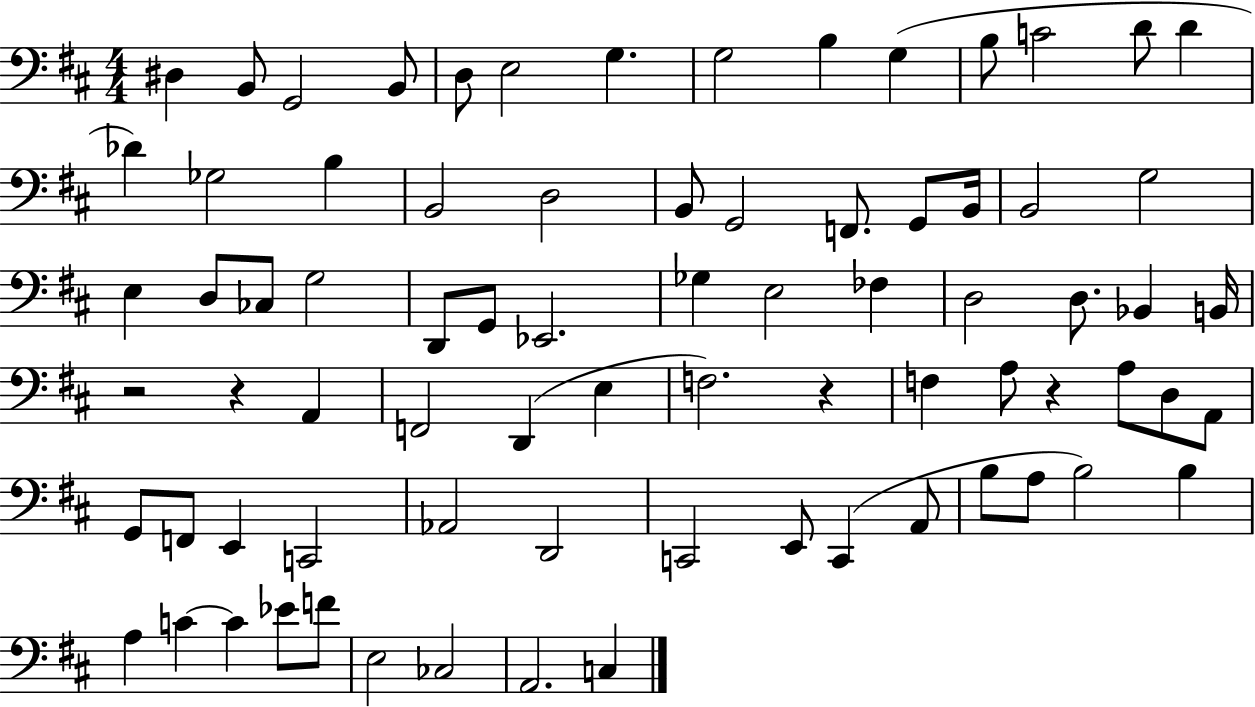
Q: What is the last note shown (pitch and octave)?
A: C3